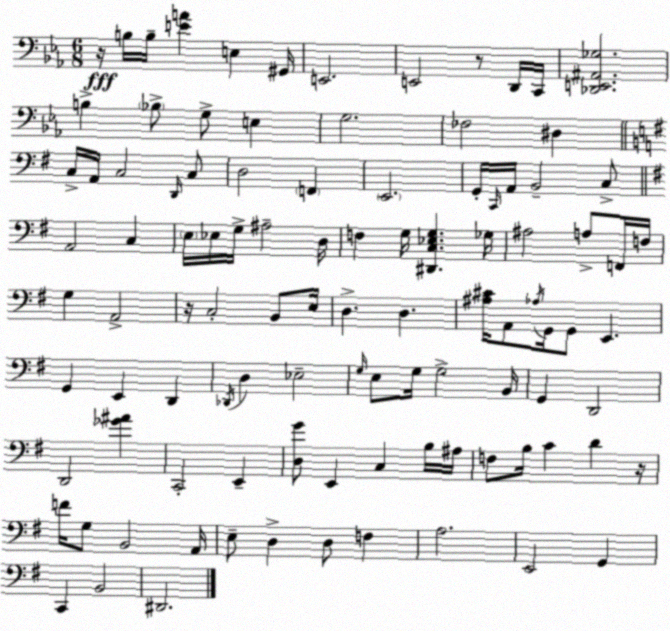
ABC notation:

X:1
T:
M:6/8
L:1/8
K:Cm clef=bass
!fff!z/2 =B,/2 !tenuto!=B,/2 [=E=A]2 =E,2 ^G,,/2 | =E,,6 | =E,,4 z D,,/2 C,,/2 | [_D,,=E,,^A,,_G,]6 |
!accent!=B,2 !accent!_B, !accent!G, =E,2 | G,6 | _F,4 ^D,2 ||
K:Em clef=bass
!accent!C,/2 A,,/2 C,4 {D,,/2} C, | D,4 =F,,2 | E,,6 | .G,,/2 {C,,/2} A,,/2 !tenuto!B,,4 !accent!C, ||
K:G clef=bass
A,,4 C,2 | E,/2 _E,/2 !accent!G,/2 !tenuto!^A,4 D,/2 | =F,2 G,/2 [^D,,C,_E,G,]3 _G,/2 | ^A,4 !accent!=A, =F,,/2 =F,/2 |
G,2 !accent!A,,4 | z/2 .C,4 B,, E,/2 | !accent!D,3 D,3 | [^A,^C]/2 =A,, {/_A,/2} G,,/2 G,, E,,3 |
G,,2 E,,2 D,,2 | {/_D,,/2} =D,2 !tenuto!_E,4 | {G,/2} E, G,/2 !accent!G,4 B,,/2 | G,,2 D,,4 |
D,,4 [_G^A]2 | .C,,4 !tenuto!E,,2 | [D,G] E,,2 C,2 B,/2 ^A,/2 | =F, B,/2 C2 D2 z/2 |
=F/2 G, B,,4 A,,/2 | !tenuto!E, !accent!D,2 D, =F,2 | A,6 | E,,4 G,,2 |
C,,2 B,,4 | ^D,,6 |]